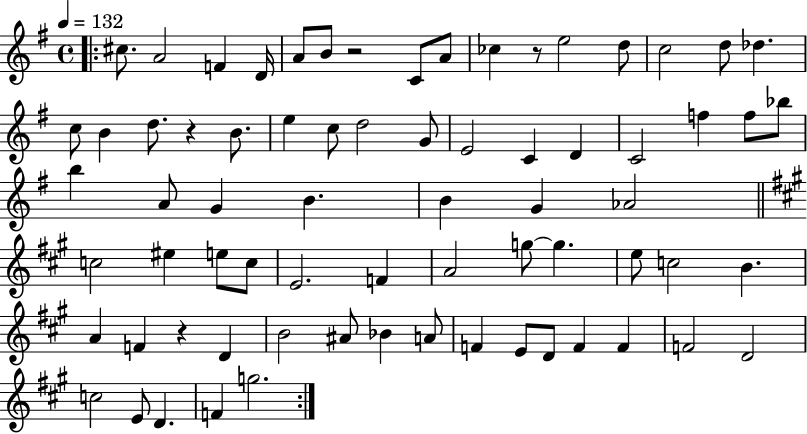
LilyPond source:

{
  \clef treble
  \time 4/4
  \defaultTimeSignature
  \key g \major
  \tempo 4 = 132
  \repeat volta 2 { \bar ".|:" cis''8. a'2 f'4 d'16 | a'8 b'8 r2 c'8 a'8 | ces''4 r8 e''2 d''8 | c''2 d''8 des''4. | \break c''8 b'4 d''8. r4 b'8. | e''4 c''8 d''2 g'8 | e'2 c'4 d'4 | c'2 f''4 f''8 bes''8 | \break b''4 a'8 g'4 b'4. | b'4 g'4 aes'2 | \bar "||" \break \key a \major c''2 eis''4 e''8 c''8 | e'2. f'4 | a'2 g''8~ g''4. | e''8 c''2 b'4. | \break a'4 f'4 r4 d'4 | b'2 ais'8 bes'4 a'8 | f'4 e'8 d'8 f'4 f'4 | f'2 d'2 | \break c''2 e'8 d'4. | f'4 g''2. | }
}